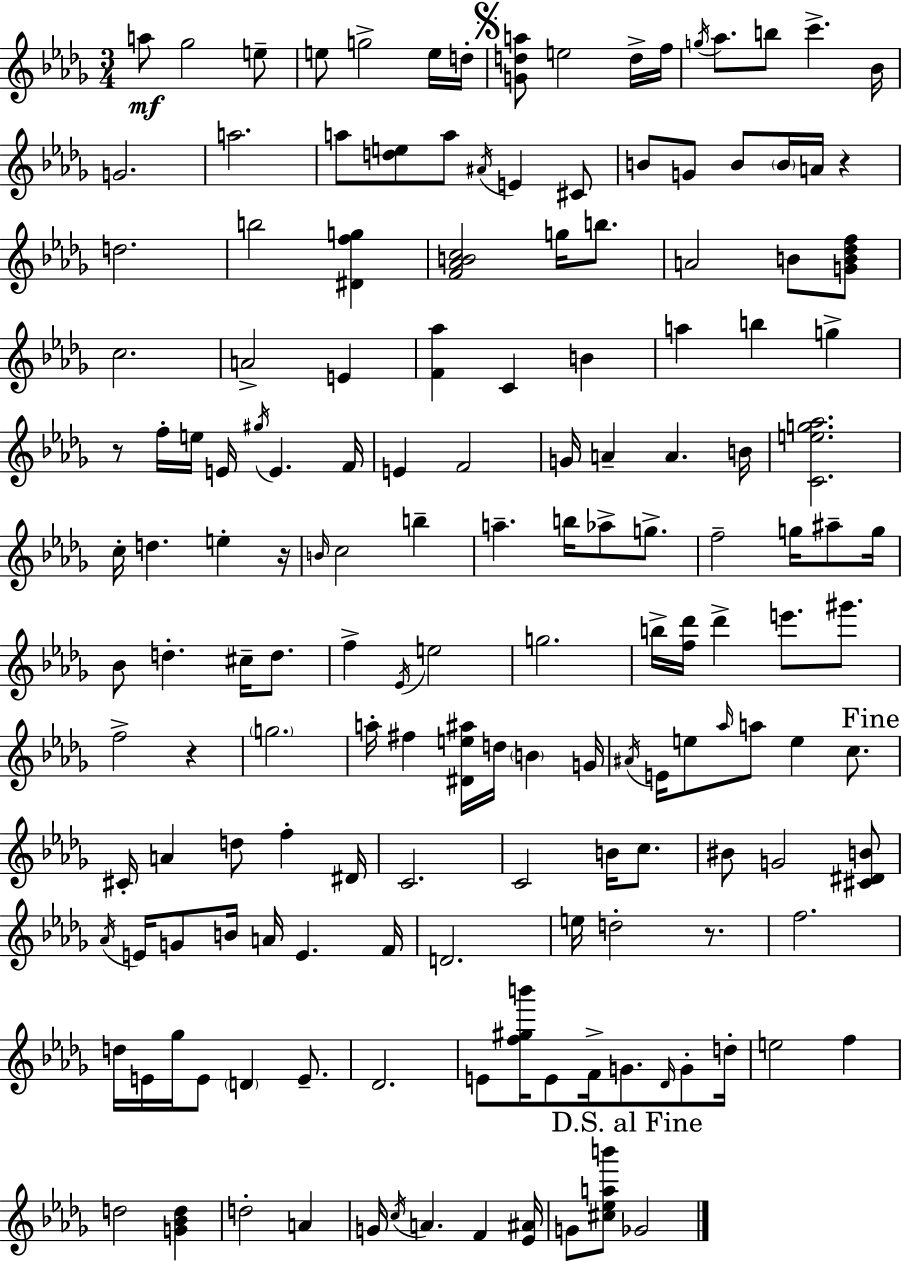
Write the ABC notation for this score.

X:1
T:
M:3/4
L:1/8
K:Bbm
!mf!=a g4 !tenuto!=e | =e !accent!=g4 =e/2 .=d/2 !segno!| [=G=d=a] =e4 !accent!=d/2 f/2 | {/=g/2} a3/2 =b !accent!c'3 _B/2 |
=G6 | =a6 | =a [=d=e] =a {/^A/2} =E2 ^C | =B =G =B =B/2 =A/2 z2 |
=d6 | =b4 [^Df=g]2 | [FA=Bc]4 =g/2 =b3/2 | =A4 =B [=G=Bdf] |
c6 | !accent!=A4 =E2 | [Fa]2 C2 =B2 | =a2 =b2 !accent!=g2 |
z .f/2 =e/2 =E/2 {/^g/2} =E3 F/2 | =E2 F4 | =G/2 !tenuto!=A2 =A3 =B/2 | [C=e=ga]6 |
.c/2 =d3 .=e2 z/2 | {=B/2} c4 !tenuto!=b2 | !tenuto!=a3 =b/2 !accent!_a !accent!=g3/2 | !tenuto!f4 =g/2 !tenuto!^a =g/2 |
B .=d3 !tenuto!^c/2 =d3/2 | !accent!f2 {/E/2} =e4 | =g6 | !accent!=b/2 [fd']/2 !accent!d'2 =e'3/2 ^g'3/2 |
!accent!f4 z2 | =g6 | .=a/2 ^f2 [^D=e^a]/2 =d/2 =B2 =G/2 | {/^A/2} =E/2 =e {_a/2} =a =e2 c3/2 "^Fine"|
.^C/2 =A2 =d .f2 ^D/2 | C6 | C4 =B/2 c3/2 | ^B =G4 [^C^D=B] |
{/A/2} =E/2 =G =B/2 =A/2 =E3 F/2 | =D6 | =e/2 .=d4 z3/2 | f6 |
=d/2 =E/2 g/2 =E =D2 !tenuto!=E3/2 | D6 | =E [f^g=b']/2 =E !accent!F/2 =G3/2 {D/2} .=G .=d/2 | =e4 f2 |
=d4 [=GB=d]2 | .=d4 =A2 | =G/2 {/c/2} =A3 F2 [E^A]/2 | =G [^ce=a=b'] _G4 "^D.S. al Fine"|]